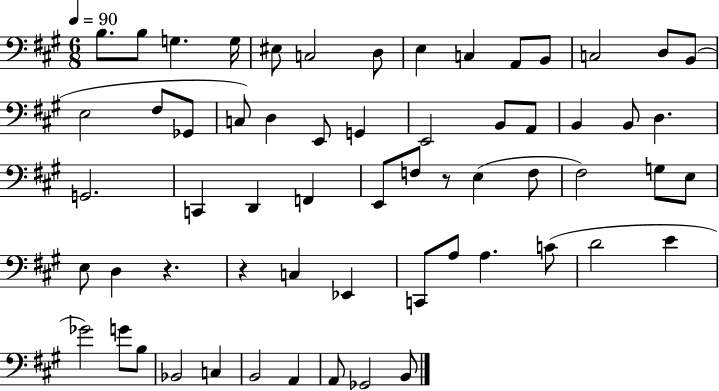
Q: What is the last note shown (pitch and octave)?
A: B2